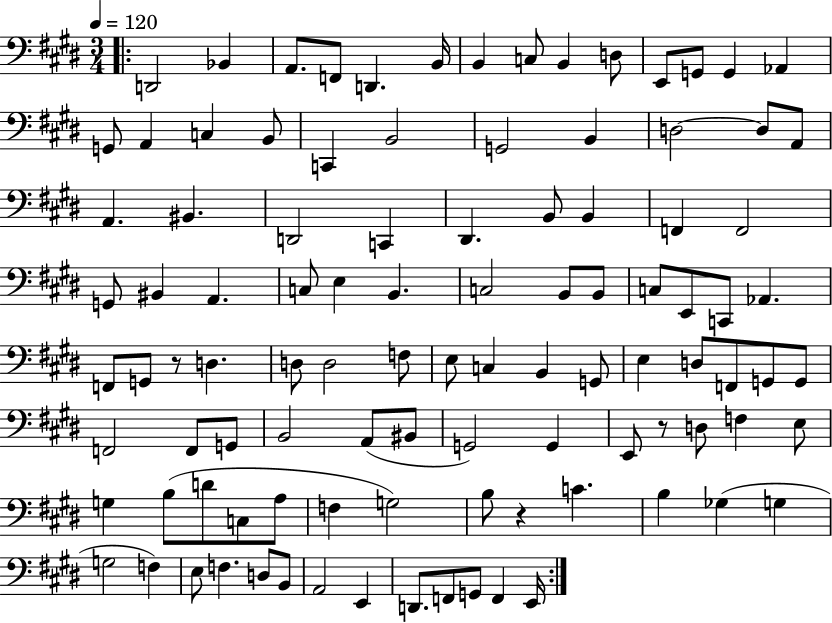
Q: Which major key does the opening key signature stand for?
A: E major